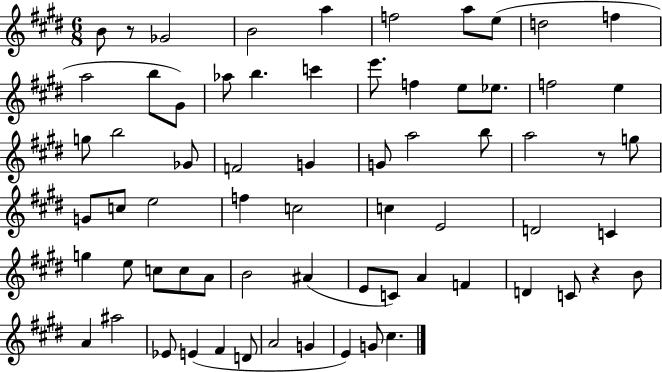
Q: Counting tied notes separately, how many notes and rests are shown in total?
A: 68